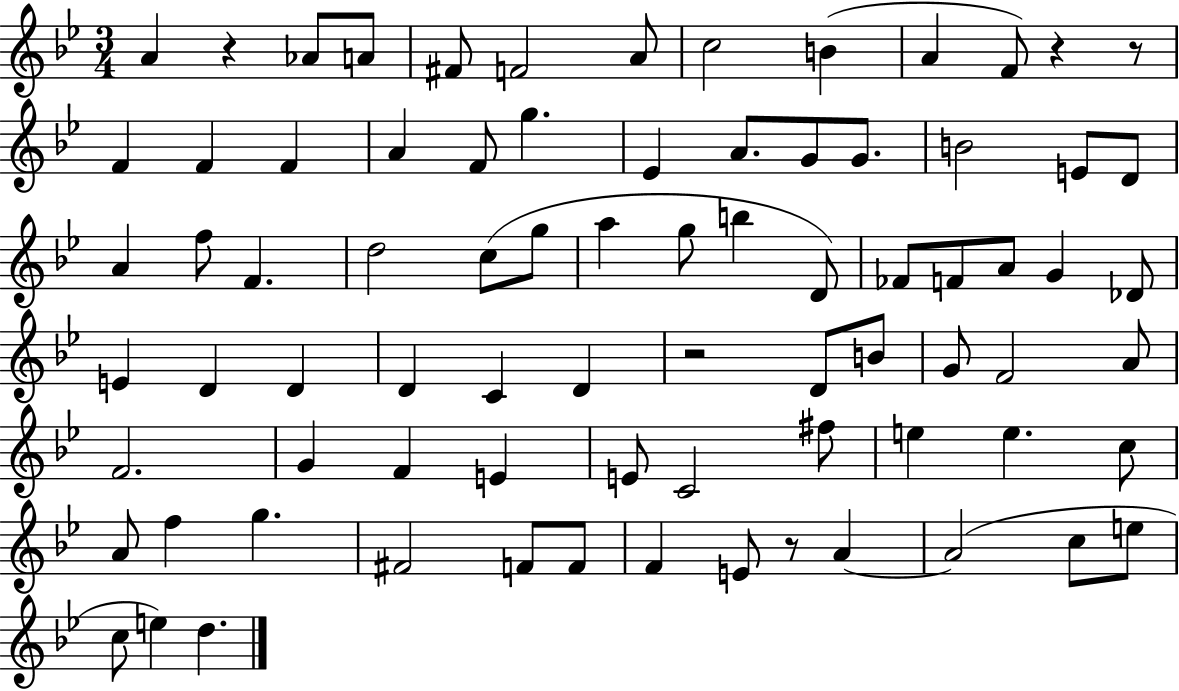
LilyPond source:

{
  \clef treble
  \numericTimeSignature
  \time 3/4
  \key bes \major
  a'4 r4 aes'8 a'8 | fis'8 f'2 a'8 | c''2 b'4( | a'4 f'8) r4 r8 | \break f'4 f'4 f'4 | a'4 f'8 g''4. | ees'4 a'8. g'8 g'8. | b'2 e'8 d'8 | \break a'4 f''8 f'4. | d''2 c''8( g''8 | a''4 g''8 b''4 d'8) | fes'8 f'8 a'8 g'4 des'8 | \break e'4 d'4 d'4 | d'4 c'4 d'4 | r2 d'8 b'8 | g'8 f'2 a'8 | \break f'2. | g'4 f'4 e'4 | e'8 c'2 fis''8 | e''4 e''4. c''8 | \break a'8 f''4 g''4. | fis'2 f'8 f'8 | f'4 e'8 r8 a'4~ | a'2( c''8 e''8 | \break c''8 e''4) d''4. | \bar "|."
}